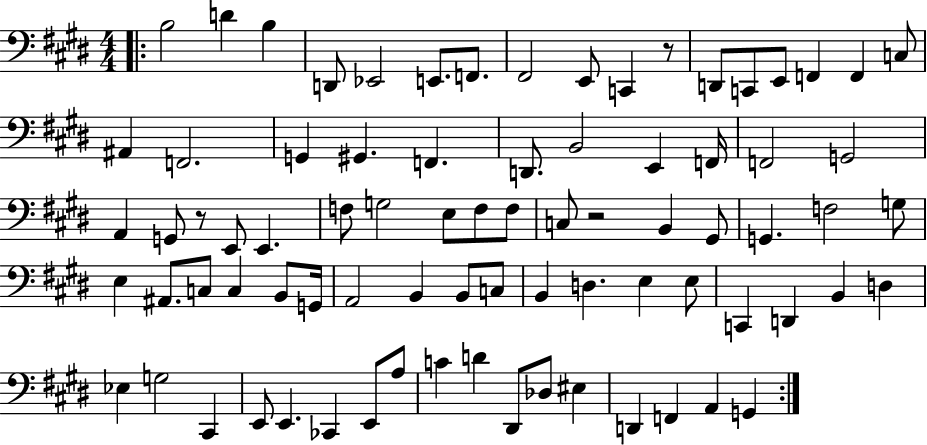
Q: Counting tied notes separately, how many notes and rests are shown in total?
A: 80